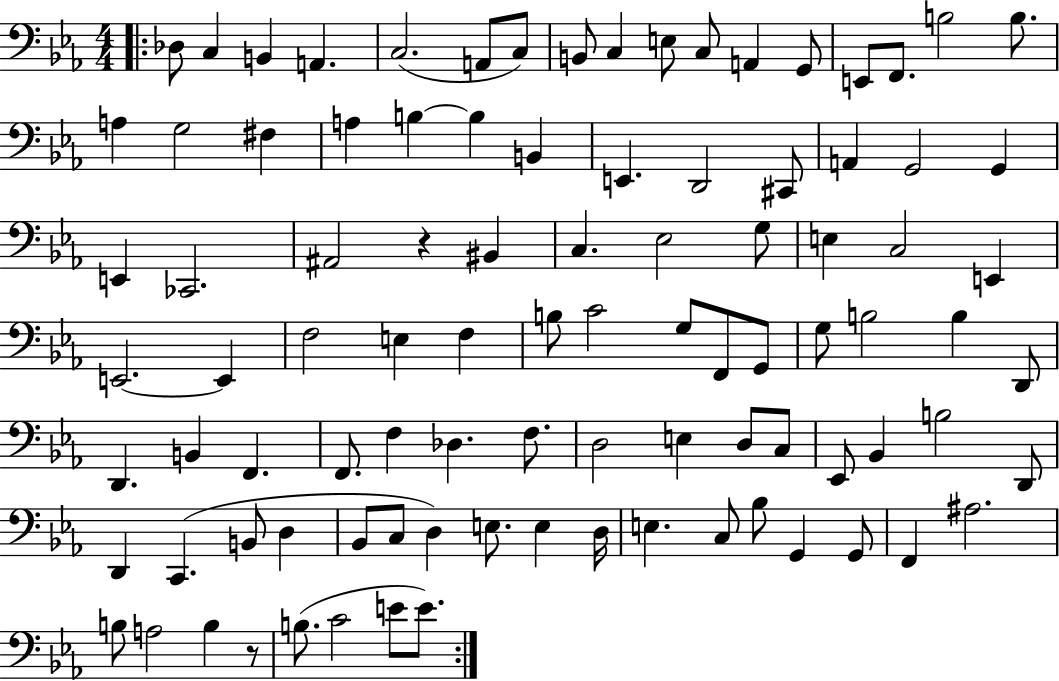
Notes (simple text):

Db3/e C3/q B2/q A2/q. C3/h. A2/e C3/e B2/e C3/q E3/e C3/e A2/q G2/e E2/e F2/e. B3/h B3/e. A3/q G3/h F#3/q A3/q B3/q B3/q B2/q E2/q. D2/h C#2/e A2/q G2/h G2/q E2/q Cb2/h. A#2/h R/q B#2/q C3/q. Eb3/h G3/e E3/q C3/h E2/q E2/h. E2/q F3/h E3/q F3/q B3/e C4/h G3/e F2/e G2/e G3/e B3/h B3/q D2/e D2/q. B2/q F2/q. F2/e. F3/q Db3/q. F3/e. D3/h E3/q D3/e C3/e Eb2/e Bb2/q B3/h D2/e D2/q C2/q. B2/e D3/q Bb2/e C3/e D3/q E3/e. E3/q D3/s E3/q. C3/e Bb3/e G2/q G2/e F2/q A#3/h. B3/e A3/h B3/q R/e B3/e. C4/h E4/e E4/e.